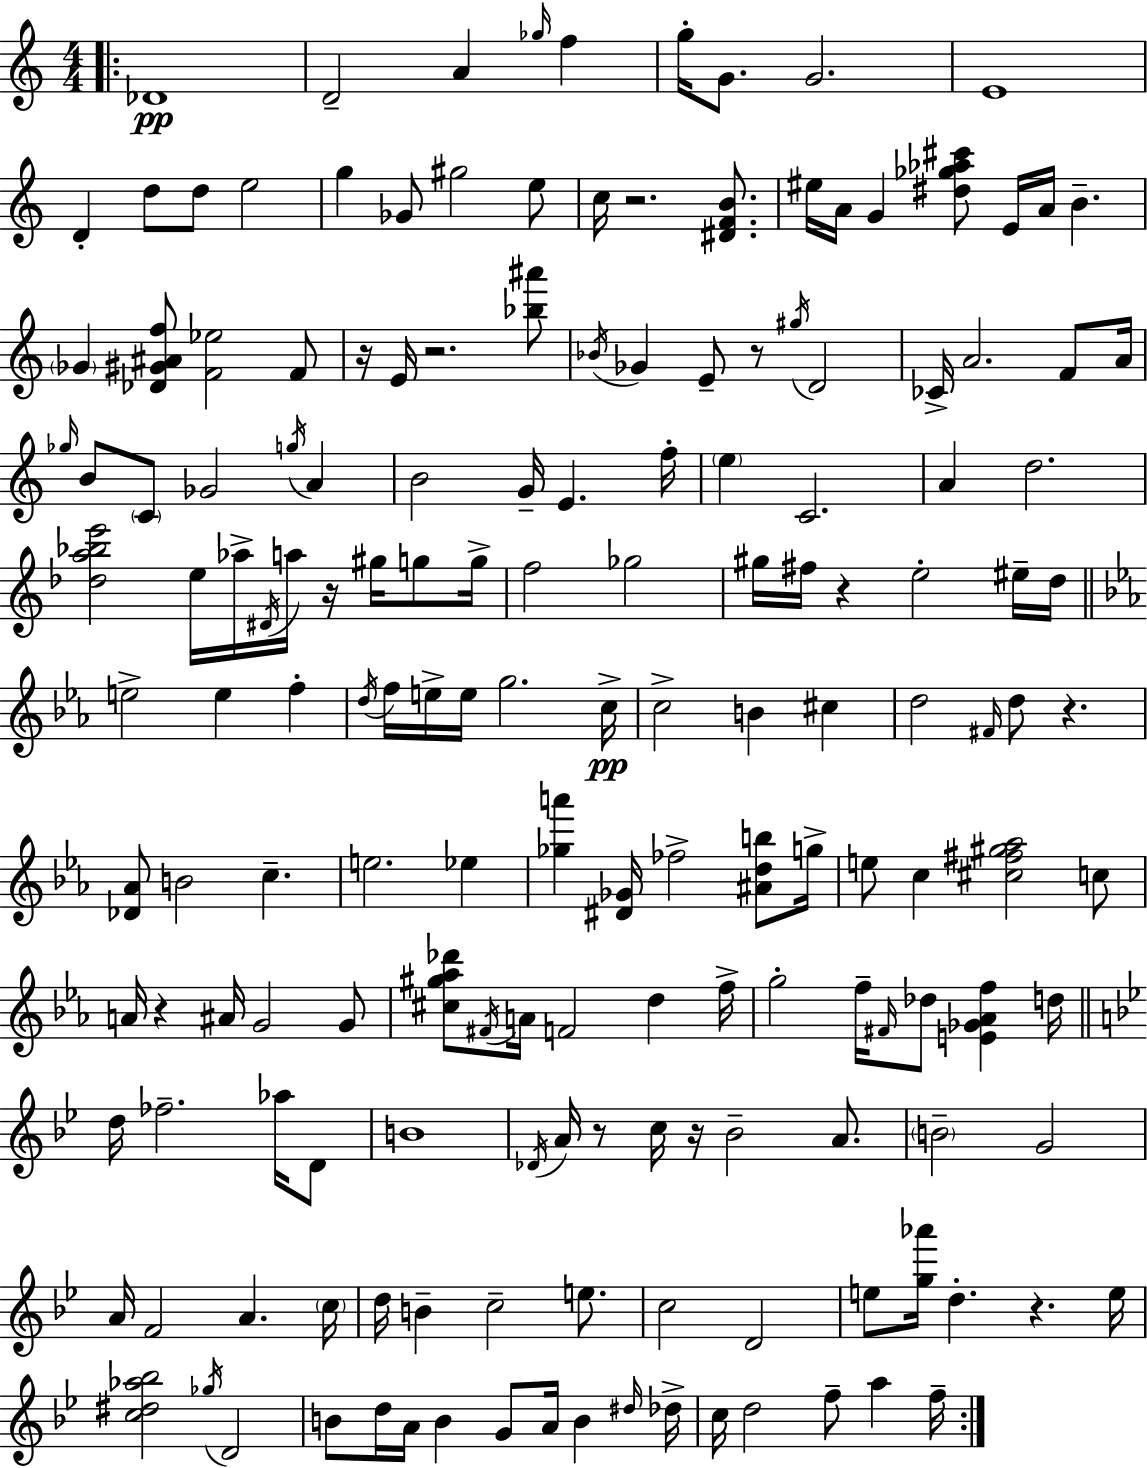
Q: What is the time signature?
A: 4/4